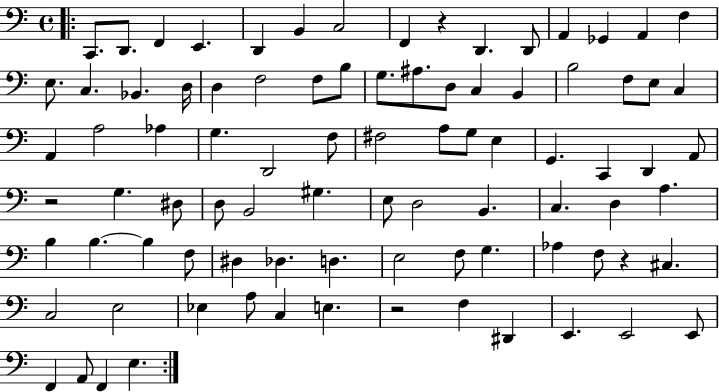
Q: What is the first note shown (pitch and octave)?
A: C2